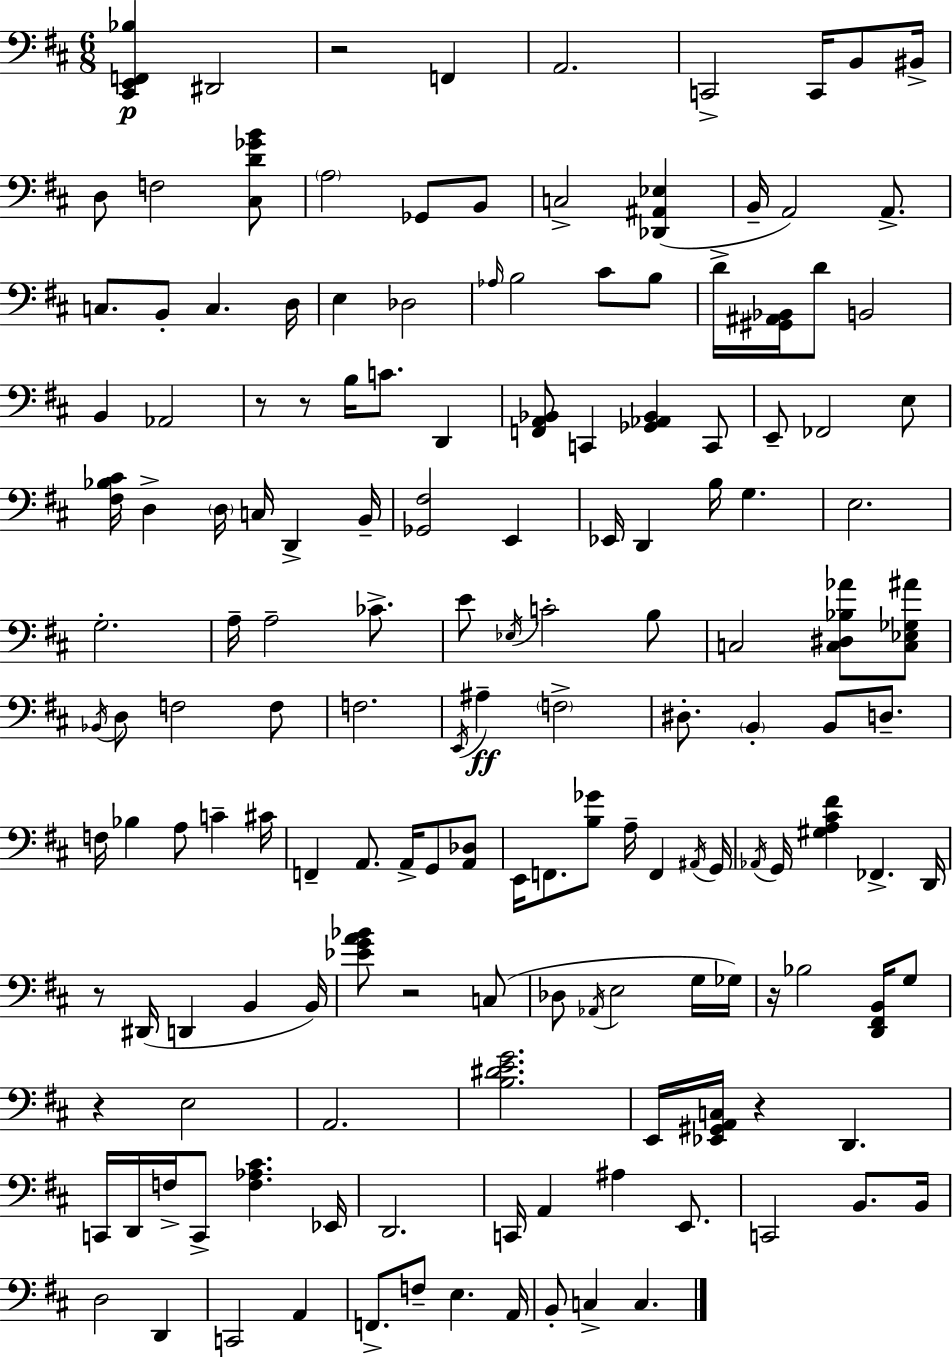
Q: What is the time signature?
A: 6/8